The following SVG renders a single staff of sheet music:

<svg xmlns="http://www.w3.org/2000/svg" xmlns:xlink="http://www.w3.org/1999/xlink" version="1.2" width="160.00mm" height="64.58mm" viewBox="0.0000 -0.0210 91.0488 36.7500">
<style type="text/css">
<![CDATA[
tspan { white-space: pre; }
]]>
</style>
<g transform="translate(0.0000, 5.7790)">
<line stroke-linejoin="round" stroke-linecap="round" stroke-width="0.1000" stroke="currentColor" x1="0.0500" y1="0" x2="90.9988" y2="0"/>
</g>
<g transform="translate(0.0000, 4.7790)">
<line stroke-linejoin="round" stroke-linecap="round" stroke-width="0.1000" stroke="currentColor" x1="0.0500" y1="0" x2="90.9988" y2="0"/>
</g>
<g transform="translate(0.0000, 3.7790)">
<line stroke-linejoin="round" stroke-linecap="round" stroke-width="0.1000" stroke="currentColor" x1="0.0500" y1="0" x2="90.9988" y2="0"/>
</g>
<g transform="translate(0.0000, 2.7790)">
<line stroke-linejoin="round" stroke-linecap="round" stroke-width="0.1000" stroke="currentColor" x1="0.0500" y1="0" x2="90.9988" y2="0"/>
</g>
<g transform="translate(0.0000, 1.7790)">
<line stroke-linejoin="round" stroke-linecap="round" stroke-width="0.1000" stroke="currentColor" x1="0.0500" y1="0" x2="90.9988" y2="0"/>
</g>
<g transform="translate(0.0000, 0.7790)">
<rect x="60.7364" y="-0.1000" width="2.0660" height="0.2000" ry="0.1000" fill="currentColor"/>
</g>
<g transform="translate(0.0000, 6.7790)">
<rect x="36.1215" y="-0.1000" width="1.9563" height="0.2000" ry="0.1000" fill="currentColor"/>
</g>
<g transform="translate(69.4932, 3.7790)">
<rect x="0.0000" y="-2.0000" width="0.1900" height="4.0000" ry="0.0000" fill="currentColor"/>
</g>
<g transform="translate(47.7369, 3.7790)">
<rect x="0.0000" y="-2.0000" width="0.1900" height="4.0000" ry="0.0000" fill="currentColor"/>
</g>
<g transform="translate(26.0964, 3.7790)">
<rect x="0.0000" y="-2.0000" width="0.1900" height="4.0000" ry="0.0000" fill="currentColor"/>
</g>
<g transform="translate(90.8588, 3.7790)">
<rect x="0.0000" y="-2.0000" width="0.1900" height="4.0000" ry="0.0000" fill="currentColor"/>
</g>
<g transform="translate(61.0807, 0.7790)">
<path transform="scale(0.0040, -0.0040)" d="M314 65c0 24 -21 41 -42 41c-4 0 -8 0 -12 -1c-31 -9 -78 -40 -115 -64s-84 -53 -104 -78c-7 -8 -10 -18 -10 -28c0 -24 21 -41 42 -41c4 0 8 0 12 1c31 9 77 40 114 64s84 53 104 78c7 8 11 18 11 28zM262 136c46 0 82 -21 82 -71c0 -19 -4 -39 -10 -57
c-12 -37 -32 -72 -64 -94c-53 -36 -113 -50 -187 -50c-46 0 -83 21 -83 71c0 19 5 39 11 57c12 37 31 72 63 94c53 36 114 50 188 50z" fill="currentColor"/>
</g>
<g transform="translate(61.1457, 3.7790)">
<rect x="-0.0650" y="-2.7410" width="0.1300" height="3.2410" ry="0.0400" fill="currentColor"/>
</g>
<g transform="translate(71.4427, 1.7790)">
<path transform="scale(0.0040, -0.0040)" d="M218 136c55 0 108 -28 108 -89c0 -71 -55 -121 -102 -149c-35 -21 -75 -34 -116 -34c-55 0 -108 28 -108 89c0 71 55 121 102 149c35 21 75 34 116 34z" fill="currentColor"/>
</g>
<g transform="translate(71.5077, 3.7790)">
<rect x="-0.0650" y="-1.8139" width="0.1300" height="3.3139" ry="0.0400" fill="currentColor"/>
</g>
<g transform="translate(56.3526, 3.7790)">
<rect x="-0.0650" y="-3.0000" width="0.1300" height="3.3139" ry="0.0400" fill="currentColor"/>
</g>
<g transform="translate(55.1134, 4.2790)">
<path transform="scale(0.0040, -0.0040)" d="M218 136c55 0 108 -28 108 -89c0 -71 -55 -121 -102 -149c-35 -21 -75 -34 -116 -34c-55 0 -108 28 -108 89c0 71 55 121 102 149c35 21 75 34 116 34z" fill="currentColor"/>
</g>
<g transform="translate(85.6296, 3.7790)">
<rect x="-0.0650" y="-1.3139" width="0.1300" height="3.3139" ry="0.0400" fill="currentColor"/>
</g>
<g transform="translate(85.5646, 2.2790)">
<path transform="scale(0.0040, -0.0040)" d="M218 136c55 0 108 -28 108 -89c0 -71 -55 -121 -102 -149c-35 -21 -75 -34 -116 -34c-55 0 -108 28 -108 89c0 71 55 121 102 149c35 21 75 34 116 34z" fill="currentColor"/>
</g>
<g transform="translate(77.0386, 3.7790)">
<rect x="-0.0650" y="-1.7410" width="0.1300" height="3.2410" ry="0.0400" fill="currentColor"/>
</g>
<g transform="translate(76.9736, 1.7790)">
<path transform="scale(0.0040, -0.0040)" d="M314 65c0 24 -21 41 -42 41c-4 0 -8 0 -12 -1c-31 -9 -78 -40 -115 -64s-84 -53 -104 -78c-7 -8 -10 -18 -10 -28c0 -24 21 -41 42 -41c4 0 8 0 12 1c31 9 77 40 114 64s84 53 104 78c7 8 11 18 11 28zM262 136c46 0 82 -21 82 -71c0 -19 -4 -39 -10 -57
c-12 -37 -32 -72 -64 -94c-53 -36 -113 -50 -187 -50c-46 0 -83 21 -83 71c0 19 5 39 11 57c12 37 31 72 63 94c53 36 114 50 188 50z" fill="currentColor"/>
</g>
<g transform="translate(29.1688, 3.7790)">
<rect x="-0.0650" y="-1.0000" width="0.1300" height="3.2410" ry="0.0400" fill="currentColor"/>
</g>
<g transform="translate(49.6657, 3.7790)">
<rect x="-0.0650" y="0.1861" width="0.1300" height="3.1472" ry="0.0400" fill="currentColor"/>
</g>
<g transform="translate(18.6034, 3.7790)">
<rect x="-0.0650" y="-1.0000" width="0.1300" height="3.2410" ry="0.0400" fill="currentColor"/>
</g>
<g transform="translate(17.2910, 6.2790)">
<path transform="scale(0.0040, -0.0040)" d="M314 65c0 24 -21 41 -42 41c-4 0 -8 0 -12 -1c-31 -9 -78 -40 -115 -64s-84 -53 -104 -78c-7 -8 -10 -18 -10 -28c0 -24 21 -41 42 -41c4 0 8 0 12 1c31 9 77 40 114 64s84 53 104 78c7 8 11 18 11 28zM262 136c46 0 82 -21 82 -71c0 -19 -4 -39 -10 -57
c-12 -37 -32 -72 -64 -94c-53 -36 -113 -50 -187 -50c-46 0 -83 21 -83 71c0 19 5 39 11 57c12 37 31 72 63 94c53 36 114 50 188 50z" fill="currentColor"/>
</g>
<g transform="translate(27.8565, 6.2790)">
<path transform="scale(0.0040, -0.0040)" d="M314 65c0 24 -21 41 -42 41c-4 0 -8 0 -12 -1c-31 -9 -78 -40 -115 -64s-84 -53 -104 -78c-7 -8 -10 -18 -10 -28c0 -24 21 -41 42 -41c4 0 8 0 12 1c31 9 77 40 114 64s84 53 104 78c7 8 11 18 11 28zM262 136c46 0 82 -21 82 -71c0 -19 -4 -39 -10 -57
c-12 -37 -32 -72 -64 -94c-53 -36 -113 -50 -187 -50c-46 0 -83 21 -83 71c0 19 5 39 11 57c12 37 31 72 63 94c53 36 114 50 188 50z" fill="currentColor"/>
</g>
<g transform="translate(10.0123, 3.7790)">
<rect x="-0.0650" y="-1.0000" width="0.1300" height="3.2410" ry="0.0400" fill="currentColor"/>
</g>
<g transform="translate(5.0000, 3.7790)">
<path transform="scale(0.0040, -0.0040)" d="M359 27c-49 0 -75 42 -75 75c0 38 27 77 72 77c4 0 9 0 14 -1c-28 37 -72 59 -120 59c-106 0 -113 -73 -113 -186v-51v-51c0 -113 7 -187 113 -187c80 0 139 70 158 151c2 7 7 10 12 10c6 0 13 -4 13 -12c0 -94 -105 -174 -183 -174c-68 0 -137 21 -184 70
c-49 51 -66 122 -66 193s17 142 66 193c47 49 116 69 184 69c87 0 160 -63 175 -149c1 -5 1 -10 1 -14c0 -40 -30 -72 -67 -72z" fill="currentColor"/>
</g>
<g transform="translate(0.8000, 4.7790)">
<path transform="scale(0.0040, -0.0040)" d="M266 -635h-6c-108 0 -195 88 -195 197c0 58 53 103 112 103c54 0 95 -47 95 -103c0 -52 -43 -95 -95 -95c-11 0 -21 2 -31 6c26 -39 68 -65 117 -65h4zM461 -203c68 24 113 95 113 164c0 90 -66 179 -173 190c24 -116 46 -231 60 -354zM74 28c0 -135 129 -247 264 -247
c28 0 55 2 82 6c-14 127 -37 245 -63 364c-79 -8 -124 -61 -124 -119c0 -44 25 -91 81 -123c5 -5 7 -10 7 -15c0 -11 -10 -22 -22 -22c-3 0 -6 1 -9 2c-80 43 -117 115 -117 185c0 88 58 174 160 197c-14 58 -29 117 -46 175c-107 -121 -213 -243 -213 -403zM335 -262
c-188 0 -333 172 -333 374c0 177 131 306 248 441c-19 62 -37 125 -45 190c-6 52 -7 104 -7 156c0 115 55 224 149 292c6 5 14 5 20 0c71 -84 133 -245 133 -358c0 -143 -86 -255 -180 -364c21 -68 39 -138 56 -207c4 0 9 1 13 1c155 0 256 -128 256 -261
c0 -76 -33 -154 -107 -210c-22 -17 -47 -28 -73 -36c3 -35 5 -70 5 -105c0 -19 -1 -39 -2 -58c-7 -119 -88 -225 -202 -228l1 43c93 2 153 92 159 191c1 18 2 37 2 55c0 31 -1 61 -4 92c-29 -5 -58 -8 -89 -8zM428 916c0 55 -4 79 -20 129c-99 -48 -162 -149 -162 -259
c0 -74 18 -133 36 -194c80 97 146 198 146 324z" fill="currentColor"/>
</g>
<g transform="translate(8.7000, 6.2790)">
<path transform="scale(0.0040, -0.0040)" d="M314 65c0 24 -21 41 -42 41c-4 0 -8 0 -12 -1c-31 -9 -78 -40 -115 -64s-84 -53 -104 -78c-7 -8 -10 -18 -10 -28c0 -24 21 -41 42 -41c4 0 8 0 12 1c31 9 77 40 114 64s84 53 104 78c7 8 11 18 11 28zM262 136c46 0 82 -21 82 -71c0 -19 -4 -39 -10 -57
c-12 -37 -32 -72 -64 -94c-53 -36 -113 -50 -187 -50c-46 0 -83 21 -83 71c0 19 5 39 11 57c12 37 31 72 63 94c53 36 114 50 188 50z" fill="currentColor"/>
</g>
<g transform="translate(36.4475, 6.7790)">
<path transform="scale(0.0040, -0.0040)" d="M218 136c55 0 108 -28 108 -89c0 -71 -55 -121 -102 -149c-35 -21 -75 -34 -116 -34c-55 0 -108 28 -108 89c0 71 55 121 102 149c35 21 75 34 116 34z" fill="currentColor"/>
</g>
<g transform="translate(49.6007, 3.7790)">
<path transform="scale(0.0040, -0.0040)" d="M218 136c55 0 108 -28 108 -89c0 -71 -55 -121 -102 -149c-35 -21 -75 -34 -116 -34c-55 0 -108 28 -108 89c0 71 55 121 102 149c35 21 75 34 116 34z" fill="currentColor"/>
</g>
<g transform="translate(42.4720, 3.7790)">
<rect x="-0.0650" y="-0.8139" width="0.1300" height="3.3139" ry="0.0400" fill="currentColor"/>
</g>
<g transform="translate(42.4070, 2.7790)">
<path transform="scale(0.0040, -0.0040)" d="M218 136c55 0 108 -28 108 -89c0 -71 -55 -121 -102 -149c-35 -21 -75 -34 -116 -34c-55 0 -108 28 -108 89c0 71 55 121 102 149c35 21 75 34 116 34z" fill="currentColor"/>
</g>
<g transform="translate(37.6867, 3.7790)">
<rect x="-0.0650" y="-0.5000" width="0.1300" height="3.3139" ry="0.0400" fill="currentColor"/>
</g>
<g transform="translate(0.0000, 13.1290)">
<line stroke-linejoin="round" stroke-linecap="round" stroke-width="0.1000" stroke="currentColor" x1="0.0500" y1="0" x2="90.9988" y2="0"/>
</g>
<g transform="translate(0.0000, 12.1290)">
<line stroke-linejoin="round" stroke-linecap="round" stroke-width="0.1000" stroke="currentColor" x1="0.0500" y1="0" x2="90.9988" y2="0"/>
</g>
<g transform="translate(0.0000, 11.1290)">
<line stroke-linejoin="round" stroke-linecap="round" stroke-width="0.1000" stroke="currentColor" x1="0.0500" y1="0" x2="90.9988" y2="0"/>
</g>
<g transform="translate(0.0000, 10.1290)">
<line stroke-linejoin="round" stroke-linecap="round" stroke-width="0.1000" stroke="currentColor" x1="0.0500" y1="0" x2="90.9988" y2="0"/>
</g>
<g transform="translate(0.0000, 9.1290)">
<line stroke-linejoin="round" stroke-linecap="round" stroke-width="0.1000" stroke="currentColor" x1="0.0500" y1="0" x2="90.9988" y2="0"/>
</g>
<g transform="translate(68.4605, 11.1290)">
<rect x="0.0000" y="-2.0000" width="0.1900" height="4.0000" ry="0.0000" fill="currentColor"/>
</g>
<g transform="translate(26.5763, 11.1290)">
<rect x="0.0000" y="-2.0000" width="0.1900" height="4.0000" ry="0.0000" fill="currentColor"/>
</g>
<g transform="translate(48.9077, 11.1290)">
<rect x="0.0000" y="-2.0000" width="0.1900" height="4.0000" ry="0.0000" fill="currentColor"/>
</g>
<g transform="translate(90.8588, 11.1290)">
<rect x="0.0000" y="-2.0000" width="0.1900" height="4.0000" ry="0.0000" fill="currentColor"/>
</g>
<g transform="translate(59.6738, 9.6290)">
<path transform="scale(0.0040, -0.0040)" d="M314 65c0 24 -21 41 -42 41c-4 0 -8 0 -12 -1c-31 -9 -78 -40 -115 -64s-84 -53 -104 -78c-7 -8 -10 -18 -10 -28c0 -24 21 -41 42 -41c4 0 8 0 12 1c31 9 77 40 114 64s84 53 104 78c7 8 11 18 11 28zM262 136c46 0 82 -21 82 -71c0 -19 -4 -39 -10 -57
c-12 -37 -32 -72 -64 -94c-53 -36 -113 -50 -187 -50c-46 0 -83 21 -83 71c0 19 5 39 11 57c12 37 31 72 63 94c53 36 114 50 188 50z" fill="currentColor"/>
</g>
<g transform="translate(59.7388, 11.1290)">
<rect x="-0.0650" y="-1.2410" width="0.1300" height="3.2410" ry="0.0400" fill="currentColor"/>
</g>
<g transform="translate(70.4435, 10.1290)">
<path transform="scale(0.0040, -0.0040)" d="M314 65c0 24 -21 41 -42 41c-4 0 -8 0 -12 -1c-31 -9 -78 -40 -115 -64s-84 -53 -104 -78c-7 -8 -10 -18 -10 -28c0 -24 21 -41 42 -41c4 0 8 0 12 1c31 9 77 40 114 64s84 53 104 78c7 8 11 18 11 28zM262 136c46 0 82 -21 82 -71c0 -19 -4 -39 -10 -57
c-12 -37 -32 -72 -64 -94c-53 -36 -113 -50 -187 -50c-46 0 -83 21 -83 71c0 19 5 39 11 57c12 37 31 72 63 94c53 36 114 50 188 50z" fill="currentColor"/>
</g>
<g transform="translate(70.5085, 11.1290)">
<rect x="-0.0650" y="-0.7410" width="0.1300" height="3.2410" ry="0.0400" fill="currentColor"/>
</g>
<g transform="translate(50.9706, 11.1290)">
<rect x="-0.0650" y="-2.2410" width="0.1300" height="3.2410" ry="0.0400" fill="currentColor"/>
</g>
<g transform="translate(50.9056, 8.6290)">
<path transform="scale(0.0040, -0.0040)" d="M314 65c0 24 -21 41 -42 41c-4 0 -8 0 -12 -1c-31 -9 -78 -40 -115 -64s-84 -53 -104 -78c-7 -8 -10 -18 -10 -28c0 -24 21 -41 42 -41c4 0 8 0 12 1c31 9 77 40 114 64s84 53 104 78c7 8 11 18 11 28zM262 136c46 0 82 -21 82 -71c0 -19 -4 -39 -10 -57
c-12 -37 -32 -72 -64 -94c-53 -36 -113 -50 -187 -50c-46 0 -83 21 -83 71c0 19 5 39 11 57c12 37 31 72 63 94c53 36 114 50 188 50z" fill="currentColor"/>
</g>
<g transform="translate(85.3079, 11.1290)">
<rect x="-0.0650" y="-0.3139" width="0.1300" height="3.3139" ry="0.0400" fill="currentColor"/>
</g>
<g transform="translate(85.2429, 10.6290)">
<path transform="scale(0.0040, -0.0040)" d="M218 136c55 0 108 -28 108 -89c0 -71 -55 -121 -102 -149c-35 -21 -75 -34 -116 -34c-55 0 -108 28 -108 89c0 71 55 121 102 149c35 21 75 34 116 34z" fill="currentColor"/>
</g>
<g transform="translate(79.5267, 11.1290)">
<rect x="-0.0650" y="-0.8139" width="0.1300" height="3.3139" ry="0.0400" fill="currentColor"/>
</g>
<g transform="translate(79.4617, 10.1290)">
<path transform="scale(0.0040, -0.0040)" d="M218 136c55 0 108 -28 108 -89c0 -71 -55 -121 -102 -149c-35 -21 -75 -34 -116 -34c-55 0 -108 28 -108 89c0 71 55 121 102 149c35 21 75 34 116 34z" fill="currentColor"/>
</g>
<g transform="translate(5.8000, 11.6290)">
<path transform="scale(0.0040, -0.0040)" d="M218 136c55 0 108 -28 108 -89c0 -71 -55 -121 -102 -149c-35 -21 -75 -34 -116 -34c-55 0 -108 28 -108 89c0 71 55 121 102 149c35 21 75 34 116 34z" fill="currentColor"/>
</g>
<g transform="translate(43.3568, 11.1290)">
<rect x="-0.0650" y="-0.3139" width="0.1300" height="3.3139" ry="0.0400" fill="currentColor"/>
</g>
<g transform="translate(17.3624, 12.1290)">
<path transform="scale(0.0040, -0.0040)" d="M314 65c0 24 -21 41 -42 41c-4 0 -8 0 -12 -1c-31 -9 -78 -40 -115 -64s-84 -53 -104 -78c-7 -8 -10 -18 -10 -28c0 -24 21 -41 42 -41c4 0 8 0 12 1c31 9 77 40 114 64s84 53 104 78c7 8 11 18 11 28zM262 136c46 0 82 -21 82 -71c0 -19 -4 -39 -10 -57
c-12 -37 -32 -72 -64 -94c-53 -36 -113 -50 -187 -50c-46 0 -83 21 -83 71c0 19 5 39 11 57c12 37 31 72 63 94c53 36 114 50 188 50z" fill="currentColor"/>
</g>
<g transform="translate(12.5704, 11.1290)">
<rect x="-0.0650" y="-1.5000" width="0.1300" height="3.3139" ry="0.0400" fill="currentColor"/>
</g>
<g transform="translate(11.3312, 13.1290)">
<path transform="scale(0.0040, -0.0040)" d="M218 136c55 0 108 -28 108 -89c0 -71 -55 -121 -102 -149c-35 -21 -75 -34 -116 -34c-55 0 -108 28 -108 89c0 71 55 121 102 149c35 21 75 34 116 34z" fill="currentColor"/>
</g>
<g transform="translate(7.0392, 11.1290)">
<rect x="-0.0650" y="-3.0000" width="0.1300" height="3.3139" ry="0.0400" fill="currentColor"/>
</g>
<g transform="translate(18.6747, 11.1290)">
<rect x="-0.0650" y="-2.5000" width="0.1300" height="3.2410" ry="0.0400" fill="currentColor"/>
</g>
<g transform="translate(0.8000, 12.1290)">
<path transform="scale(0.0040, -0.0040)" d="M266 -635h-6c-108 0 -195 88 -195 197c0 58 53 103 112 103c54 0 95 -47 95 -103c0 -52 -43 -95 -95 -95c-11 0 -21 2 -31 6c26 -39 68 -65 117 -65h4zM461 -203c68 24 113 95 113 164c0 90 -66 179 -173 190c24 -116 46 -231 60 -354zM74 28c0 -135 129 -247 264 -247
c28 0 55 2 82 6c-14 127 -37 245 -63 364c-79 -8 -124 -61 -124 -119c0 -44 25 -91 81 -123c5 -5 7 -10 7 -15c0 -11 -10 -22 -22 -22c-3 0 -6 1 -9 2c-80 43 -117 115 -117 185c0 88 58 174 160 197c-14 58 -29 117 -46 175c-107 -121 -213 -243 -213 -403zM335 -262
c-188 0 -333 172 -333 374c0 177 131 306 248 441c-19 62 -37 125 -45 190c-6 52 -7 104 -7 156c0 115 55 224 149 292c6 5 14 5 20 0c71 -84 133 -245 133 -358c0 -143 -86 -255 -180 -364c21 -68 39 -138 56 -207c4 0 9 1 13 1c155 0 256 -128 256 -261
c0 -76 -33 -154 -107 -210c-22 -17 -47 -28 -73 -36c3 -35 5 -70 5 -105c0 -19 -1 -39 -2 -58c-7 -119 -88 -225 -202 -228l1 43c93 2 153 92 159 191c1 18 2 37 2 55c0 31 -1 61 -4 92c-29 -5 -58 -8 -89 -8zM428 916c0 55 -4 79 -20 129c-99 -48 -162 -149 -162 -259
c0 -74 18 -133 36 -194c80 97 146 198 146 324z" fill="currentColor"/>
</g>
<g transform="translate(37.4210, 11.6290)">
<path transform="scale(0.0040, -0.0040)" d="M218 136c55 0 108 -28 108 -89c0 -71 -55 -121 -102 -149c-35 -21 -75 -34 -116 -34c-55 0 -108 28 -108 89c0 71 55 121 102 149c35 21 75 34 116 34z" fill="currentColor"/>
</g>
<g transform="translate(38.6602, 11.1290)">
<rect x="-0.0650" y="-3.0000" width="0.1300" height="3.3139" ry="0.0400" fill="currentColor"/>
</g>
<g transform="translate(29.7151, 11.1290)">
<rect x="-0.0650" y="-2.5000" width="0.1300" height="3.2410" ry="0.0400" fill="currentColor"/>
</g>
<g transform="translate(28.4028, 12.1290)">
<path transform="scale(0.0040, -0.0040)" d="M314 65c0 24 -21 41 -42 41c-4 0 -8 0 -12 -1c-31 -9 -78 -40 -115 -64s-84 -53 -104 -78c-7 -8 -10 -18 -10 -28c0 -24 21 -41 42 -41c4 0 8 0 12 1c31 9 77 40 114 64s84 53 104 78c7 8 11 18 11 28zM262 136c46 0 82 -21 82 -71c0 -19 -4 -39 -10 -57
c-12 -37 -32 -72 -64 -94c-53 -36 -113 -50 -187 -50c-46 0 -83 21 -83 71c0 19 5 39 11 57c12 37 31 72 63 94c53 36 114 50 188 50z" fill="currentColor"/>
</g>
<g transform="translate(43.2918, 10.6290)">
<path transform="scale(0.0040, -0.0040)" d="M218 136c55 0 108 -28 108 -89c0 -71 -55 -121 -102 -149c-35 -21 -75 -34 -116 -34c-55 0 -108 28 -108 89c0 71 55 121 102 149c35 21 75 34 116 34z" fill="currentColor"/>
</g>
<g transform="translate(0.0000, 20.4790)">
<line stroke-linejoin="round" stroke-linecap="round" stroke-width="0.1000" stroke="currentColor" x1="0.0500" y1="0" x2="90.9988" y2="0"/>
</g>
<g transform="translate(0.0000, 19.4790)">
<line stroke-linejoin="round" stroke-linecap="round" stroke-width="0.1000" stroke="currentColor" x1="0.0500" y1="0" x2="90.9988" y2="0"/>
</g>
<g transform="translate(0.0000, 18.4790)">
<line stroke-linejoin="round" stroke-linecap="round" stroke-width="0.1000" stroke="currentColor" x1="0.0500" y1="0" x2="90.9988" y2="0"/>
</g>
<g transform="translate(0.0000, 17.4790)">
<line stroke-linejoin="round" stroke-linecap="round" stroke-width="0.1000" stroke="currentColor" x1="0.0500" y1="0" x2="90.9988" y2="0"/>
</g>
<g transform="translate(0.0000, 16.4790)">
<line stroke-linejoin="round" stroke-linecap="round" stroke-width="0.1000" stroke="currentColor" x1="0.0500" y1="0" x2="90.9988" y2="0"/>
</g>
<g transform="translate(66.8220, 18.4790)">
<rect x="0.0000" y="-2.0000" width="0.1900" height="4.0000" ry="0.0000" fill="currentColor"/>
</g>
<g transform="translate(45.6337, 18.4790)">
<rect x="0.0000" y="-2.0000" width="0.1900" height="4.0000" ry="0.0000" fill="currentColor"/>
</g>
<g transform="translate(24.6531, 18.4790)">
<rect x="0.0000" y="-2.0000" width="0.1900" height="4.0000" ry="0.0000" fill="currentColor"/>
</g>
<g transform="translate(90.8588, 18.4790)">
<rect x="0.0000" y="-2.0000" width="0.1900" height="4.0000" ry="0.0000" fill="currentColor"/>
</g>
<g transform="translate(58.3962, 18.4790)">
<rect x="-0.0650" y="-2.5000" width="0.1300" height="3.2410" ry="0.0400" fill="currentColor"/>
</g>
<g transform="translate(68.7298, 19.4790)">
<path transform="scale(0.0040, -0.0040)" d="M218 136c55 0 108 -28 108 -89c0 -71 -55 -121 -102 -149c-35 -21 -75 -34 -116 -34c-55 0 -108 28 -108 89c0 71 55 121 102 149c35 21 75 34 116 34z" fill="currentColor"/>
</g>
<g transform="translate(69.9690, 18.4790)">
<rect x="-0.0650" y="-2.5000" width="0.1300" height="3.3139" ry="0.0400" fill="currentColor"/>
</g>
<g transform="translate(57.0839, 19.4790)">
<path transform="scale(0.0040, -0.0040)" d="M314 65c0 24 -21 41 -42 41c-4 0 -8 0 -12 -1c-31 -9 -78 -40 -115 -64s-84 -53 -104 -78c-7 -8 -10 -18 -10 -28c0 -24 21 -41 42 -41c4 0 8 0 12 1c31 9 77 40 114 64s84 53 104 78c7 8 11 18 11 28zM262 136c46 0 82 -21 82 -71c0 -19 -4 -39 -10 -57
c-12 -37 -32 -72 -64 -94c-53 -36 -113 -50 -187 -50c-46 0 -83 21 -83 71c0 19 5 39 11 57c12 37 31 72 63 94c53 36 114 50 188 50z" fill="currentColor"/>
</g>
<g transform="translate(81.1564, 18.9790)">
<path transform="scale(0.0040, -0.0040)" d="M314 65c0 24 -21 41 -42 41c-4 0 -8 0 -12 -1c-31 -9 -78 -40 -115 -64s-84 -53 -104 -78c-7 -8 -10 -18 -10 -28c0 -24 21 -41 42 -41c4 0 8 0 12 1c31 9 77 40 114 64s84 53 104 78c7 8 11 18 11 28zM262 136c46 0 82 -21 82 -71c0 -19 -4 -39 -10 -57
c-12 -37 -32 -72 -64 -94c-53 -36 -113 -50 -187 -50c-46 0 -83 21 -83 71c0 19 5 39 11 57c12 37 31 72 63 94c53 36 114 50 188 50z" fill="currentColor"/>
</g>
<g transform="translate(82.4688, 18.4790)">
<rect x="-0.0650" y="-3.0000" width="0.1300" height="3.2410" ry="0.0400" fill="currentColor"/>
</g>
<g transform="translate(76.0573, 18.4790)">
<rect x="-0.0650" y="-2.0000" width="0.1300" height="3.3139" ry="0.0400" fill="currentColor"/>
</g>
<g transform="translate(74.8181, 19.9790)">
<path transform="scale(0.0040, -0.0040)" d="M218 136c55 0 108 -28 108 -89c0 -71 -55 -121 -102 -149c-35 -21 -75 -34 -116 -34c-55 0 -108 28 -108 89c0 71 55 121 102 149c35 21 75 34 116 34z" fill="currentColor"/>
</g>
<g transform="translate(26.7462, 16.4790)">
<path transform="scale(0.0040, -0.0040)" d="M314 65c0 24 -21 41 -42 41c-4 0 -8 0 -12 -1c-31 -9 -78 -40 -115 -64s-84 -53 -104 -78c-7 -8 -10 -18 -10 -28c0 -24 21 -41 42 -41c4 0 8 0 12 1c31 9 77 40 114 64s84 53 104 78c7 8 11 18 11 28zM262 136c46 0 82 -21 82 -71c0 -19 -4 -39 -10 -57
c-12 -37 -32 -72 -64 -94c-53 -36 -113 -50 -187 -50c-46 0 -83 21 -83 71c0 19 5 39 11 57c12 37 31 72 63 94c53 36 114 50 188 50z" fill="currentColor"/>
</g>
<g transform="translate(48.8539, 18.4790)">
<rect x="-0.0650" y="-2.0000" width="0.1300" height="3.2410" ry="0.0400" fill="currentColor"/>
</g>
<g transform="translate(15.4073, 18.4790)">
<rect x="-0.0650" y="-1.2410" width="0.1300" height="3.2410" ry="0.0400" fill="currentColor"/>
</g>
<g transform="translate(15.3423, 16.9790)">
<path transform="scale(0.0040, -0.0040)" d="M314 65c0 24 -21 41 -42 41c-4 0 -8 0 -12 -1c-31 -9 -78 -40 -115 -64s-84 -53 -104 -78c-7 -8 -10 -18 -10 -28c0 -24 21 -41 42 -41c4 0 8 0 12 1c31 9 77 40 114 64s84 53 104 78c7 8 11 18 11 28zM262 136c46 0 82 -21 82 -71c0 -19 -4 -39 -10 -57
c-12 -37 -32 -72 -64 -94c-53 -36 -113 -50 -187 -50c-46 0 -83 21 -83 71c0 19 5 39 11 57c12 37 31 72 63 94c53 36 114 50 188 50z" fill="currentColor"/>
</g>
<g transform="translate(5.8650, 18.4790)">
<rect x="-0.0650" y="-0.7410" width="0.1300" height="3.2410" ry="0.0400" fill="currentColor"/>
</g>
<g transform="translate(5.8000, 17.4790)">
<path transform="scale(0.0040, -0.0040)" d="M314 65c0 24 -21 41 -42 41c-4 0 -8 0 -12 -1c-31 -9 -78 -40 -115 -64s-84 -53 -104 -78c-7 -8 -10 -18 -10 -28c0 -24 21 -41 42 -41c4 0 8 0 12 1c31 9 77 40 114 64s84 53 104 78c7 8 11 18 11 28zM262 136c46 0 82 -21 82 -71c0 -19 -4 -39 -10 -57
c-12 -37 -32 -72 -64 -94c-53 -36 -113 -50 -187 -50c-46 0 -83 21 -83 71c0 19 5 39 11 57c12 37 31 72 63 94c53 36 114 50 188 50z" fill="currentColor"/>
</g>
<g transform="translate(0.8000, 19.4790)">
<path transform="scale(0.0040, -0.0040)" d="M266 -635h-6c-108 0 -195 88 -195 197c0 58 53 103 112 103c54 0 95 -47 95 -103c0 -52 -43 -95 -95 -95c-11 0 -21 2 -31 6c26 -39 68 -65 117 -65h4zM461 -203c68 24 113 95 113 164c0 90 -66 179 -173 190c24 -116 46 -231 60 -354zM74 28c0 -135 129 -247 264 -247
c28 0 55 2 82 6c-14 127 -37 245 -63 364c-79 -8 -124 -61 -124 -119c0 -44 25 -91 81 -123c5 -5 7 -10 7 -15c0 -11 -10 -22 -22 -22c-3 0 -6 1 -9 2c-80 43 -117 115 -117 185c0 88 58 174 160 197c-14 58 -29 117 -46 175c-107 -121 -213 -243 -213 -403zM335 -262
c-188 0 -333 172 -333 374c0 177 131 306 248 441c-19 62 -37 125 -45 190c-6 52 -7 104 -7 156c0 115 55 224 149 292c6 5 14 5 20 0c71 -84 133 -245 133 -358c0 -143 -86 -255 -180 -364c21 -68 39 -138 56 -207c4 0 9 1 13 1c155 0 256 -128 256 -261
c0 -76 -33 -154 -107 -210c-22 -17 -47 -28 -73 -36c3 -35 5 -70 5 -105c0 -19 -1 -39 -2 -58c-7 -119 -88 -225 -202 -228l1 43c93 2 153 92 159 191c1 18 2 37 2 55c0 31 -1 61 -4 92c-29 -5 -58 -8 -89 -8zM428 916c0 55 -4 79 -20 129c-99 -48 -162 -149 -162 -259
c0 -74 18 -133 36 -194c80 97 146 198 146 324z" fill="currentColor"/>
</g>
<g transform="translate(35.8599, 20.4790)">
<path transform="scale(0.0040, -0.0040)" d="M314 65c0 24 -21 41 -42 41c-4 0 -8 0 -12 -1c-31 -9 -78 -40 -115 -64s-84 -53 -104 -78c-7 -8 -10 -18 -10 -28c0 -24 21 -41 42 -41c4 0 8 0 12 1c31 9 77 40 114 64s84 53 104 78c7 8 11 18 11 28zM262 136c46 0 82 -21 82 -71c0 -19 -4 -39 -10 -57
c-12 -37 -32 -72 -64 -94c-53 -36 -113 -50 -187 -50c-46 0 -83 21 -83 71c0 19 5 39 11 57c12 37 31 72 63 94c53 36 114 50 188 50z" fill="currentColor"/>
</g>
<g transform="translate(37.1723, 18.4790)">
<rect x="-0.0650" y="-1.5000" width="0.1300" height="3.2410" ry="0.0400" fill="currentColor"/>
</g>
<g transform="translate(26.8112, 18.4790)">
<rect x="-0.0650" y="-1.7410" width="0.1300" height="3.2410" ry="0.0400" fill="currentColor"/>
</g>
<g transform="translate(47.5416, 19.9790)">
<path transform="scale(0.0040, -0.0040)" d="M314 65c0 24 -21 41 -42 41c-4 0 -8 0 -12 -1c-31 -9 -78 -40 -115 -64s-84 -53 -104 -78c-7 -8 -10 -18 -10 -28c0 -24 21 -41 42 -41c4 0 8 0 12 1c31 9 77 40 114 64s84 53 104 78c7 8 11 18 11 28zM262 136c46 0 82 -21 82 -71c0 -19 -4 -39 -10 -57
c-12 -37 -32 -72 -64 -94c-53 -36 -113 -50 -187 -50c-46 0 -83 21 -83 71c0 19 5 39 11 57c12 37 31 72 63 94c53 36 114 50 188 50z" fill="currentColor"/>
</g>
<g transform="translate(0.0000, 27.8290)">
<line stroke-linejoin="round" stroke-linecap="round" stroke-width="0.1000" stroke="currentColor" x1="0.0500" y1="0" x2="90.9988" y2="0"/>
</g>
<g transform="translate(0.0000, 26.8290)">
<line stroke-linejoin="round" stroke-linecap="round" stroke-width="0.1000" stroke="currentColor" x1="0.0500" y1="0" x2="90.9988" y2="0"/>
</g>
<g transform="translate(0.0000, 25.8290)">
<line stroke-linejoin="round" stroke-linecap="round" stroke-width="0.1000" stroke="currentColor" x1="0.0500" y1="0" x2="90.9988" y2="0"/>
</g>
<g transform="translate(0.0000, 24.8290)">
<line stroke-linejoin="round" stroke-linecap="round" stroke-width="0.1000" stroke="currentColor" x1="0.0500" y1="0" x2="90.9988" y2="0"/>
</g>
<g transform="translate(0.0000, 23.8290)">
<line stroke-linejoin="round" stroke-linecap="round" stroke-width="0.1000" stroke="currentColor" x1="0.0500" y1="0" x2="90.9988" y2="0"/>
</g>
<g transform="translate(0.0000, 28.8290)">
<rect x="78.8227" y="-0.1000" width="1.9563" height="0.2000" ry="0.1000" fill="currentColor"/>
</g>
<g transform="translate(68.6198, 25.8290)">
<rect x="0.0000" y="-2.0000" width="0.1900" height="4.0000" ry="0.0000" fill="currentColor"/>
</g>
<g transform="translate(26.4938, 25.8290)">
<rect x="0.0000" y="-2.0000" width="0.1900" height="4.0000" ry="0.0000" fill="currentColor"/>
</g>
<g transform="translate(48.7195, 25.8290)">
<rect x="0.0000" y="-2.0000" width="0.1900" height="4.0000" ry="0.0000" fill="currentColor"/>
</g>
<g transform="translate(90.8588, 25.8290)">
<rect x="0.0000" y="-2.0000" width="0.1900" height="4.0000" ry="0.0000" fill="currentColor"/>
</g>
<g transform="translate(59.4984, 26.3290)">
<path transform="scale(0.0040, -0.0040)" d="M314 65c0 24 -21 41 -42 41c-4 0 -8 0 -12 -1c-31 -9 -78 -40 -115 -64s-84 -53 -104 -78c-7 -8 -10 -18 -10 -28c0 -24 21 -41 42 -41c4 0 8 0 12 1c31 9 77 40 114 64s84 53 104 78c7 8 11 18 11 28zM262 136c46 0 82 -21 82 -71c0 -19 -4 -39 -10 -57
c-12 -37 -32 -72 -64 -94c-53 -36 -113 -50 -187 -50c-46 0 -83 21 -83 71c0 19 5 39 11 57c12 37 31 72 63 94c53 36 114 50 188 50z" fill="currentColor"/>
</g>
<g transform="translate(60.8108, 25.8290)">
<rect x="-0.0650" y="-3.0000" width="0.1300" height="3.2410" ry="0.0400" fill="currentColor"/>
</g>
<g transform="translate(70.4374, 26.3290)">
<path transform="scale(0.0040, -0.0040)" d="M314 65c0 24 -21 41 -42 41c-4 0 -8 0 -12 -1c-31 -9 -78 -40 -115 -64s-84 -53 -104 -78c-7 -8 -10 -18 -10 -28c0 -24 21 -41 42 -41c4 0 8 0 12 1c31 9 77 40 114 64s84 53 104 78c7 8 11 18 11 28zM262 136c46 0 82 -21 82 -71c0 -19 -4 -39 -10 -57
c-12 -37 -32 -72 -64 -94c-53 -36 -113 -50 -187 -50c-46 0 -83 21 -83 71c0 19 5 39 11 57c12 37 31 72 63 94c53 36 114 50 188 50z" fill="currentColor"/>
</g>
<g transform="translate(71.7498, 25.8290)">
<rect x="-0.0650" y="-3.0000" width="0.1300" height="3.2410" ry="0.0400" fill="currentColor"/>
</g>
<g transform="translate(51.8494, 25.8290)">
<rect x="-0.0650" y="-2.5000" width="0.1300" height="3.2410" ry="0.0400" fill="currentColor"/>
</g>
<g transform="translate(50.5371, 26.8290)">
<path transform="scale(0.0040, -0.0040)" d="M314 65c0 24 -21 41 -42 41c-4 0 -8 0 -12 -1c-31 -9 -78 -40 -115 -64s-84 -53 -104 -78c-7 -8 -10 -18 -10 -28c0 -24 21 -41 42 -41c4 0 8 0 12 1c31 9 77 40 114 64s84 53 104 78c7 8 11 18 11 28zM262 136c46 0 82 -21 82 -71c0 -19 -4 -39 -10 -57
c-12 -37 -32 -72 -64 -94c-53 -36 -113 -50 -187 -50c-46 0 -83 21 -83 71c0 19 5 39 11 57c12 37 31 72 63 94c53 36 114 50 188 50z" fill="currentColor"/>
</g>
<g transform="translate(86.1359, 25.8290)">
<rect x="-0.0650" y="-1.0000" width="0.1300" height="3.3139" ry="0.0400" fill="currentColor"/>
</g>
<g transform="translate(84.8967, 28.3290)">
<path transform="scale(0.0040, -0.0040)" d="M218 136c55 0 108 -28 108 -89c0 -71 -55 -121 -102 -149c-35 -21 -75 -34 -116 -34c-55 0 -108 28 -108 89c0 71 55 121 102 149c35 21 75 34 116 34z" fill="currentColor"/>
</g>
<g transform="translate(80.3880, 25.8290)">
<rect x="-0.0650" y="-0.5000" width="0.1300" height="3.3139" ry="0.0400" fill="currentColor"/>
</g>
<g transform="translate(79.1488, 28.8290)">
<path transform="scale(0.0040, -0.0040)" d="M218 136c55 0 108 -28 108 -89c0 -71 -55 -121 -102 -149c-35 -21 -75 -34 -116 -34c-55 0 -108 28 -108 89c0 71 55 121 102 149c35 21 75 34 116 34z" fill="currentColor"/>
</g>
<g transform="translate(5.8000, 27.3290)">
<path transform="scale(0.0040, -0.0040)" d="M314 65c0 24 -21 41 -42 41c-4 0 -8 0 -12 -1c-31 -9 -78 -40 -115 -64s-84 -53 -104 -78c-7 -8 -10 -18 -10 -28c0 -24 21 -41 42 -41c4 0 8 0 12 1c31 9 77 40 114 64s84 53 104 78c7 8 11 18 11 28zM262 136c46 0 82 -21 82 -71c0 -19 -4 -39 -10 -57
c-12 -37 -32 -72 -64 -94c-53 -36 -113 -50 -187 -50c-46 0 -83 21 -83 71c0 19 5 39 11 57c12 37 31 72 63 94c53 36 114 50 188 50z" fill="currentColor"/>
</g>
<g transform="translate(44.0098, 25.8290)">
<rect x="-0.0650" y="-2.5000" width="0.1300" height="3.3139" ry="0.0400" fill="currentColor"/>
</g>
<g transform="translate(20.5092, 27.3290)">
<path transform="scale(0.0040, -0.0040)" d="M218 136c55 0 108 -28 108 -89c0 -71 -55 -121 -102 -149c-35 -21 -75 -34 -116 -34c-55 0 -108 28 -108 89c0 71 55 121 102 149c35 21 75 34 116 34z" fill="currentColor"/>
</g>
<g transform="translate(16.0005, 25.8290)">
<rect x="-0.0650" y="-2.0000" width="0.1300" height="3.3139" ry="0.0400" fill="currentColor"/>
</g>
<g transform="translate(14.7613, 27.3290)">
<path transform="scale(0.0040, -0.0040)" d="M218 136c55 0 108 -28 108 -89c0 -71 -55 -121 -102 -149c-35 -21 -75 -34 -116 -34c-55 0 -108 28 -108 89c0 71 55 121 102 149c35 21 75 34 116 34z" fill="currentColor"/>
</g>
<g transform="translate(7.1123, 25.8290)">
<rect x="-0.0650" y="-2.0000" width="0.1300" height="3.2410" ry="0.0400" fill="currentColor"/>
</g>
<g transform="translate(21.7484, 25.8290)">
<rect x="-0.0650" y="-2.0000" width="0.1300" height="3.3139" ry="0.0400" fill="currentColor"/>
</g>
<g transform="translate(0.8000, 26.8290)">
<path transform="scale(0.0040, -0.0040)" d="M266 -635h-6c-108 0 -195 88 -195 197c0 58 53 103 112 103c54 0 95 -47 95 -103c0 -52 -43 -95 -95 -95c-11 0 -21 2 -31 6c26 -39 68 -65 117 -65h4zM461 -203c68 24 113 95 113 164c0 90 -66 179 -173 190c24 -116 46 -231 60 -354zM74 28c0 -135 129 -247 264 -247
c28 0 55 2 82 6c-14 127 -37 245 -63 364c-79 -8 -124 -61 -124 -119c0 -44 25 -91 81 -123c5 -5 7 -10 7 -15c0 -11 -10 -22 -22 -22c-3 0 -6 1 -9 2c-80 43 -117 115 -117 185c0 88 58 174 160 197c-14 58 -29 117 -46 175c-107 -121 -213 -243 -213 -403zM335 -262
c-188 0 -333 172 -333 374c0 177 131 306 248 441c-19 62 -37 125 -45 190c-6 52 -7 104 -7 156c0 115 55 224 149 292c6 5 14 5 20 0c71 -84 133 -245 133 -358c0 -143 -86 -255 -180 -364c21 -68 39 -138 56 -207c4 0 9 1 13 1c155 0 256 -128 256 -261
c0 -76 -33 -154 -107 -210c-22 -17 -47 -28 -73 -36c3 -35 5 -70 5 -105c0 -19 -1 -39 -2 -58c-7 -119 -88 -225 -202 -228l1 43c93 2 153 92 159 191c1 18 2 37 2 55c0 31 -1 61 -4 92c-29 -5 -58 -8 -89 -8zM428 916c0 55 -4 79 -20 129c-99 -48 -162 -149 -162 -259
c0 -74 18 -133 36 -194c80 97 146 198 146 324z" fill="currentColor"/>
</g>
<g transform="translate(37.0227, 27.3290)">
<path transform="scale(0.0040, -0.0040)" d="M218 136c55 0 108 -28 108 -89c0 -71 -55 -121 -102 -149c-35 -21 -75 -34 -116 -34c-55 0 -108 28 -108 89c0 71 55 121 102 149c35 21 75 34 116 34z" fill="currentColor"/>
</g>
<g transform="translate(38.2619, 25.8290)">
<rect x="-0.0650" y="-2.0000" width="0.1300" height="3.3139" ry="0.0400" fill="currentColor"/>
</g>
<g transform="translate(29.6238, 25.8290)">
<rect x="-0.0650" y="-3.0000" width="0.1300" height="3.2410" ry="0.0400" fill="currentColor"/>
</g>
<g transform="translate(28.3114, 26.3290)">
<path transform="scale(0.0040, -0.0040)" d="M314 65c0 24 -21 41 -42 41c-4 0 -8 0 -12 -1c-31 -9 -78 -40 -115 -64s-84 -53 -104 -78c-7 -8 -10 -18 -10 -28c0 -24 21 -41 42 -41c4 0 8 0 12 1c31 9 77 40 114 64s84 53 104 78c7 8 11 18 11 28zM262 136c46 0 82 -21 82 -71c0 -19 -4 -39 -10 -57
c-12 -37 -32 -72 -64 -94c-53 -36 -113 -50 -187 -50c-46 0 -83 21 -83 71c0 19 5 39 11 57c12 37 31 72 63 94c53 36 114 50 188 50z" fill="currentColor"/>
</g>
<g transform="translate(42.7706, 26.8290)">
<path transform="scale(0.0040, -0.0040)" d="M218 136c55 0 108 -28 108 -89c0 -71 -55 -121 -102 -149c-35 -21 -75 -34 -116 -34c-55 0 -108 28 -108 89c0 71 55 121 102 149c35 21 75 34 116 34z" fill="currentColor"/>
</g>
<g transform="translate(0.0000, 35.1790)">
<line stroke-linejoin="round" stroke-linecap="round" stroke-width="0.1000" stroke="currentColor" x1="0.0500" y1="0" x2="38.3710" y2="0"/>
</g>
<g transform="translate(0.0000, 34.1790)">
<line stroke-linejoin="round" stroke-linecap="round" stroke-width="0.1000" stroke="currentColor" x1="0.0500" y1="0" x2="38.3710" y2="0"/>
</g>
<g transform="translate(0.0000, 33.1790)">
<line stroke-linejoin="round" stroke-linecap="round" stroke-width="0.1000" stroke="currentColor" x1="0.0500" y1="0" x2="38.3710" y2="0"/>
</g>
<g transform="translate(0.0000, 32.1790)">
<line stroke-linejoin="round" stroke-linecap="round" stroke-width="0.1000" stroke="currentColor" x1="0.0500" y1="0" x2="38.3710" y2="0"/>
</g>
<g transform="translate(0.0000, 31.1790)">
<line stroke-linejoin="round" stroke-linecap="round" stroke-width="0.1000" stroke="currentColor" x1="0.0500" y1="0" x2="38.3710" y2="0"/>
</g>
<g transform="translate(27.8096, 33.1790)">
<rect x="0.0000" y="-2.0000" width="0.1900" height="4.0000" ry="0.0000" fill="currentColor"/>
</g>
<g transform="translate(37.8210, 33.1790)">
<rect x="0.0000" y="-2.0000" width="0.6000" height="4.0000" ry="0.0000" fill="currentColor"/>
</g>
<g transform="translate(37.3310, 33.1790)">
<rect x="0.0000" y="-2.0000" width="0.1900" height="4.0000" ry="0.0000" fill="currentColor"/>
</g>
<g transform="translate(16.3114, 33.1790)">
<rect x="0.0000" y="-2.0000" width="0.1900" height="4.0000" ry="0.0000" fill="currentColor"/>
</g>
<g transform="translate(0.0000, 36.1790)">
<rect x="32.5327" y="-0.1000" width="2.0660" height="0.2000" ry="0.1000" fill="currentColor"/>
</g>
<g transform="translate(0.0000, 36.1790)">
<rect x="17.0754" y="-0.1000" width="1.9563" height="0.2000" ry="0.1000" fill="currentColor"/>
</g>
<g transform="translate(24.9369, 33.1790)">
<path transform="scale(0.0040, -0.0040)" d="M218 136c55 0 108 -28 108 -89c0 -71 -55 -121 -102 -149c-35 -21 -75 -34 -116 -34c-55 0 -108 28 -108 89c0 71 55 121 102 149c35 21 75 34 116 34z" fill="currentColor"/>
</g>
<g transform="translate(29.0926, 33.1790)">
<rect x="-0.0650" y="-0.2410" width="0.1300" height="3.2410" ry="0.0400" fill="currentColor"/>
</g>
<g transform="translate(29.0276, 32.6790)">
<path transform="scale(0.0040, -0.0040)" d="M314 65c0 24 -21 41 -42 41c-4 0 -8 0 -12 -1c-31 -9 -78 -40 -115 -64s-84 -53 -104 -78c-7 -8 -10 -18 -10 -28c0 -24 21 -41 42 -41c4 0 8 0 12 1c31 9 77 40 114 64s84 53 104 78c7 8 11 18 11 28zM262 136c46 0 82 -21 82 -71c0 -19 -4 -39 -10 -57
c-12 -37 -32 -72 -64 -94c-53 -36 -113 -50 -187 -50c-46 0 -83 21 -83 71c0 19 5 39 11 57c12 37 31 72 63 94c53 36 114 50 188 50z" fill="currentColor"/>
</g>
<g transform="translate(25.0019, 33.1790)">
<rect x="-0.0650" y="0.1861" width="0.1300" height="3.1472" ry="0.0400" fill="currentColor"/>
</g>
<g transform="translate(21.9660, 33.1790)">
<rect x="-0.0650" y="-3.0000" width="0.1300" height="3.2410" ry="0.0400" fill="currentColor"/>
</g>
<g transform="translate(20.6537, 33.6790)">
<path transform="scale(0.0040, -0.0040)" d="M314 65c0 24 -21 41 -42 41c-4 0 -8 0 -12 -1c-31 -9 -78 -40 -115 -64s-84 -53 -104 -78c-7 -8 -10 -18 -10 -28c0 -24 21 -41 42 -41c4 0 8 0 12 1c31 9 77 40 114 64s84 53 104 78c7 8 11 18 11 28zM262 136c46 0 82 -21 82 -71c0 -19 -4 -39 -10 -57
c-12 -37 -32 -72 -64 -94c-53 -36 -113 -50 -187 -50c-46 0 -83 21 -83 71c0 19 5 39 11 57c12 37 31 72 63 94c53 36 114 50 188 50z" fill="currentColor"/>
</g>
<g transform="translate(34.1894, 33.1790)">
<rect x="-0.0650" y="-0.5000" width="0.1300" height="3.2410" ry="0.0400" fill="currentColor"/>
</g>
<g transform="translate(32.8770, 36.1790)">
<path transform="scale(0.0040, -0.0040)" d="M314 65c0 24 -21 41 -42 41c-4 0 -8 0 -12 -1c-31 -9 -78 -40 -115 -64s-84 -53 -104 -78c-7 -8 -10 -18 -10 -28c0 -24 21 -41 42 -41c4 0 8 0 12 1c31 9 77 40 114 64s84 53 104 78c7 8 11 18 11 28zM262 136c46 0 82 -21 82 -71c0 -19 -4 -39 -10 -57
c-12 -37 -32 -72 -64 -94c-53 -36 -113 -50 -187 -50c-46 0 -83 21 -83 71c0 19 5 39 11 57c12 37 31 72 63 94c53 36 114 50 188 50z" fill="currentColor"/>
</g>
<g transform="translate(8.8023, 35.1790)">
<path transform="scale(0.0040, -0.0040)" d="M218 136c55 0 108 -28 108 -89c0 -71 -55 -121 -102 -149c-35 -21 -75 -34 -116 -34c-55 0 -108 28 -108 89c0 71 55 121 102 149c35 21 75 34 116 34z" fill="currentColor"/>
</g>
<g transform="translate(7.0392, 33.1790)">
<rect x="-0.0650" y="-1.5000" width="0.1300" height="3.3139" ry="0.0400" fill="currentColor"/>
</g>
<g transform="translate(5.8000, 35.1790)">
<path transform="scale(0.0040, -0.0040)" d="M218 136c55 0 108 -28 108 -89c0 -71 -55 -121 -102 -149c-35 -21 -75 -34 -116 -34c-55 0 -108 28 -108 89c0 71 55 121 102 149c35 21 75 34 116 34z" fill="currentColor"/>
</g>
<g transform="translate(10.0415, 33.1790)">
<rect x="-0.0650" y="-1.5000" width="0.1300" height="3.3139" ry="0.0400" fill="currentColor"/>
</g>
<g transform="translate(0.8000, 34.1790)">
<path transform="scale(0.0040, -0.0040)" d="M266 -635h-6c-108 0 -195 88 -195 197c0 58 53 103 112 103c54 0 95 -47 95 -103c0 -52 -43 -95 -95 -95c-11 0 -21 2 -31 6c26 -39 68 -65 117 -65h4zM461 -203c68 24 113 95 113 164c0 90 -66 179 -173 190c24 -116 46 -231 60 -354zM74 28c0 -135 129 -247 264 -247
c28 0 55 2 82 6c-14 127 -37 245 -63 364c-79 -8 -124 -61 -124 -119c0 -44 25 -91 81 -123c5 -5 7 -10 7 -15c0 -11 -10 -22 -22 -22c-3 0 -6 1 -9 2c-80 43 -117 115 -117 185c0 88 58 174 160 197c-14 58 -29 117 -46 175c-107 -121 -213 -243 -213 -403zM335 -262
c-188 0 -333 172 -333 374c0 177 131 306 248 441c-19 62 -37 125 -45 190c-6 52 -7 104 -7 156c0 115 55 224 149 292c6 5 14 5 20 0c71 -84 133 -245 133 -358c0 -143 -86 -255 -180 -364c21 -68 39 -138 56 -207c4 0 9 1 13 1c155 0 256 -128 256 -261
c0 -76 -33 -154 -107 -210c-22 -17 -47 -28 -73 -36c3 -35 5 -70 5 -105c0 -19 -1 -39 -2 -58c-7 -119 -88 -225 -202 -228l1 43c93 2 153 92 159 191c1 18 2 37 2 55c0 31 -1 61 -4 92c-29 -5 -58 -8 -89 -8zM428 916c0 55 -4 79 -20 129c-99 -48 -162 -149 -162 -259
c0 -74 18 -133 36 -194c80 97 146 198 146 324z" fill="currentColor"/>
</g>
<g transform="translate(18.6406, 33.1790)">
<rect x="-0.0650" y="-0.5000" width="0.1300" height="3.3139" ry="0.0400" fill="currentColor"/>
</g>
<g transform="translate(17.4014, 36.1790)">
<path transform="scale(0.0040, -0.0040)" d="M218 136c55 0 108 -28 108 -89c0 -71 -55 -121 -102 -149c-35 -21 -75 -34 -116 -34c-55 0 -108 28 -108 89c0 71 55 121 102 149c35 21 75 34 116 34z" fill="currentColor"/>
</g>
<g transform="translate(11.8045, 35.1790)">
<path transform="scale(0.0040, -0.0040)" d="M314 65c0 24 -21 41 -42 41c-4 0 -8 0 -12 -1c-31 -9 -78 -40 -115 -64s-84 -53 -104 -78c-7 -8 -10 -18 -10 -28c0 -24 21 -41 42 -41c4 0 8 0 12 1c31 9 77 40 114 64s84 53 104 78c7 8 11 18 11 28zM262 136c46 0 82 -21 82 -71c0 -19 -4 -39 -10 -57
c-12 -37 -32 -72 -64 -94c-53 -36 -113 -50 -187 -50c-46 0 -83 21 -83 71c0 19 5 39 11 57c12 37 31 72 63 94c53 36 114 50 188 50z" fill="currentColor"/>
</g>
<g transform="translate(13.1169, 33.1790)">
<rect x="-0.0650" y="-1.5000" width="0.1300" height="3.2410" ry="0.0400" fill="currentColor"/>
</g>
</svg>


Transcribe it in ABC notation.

X:1
T:
M:C
L:1/8
K:C
D4 D4 | D4 C2 d2 | B2 A2 a4 | f2 f4 e2 |
A2 E2 G4 | G4 A2 c2 | g4 e4 | d4 d2 c2 |
d4 e4 | f4 E4 | F4 G4 | G2 F2 A4 |
F4 F2 F2 | A4 F2 G2 | G4 A4 | A4 C2 D2 |
E2 E2 E4 | C2 A4 B2 | c4 C4 |]